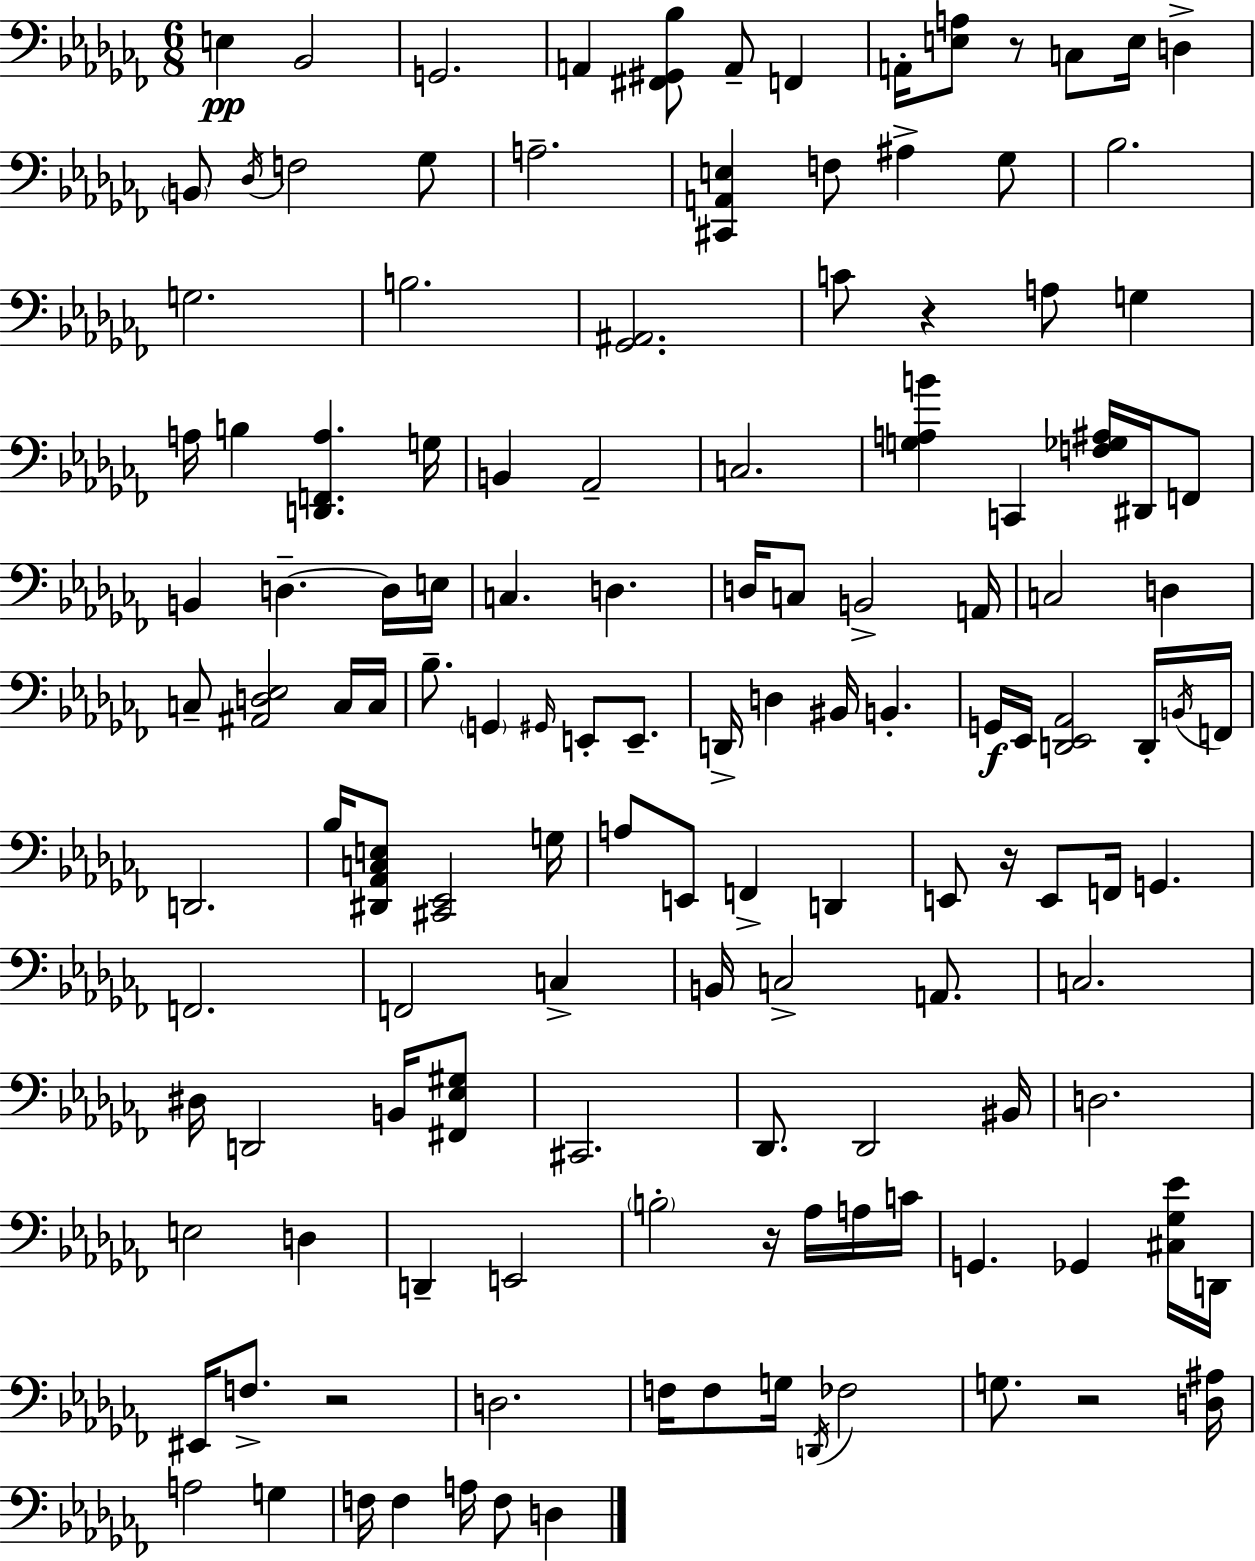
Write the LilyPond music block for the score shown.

{
  \clef bass
  \numericTimeSignature
  \time 6/8
  \key aes \minor
  e4\pp bes,2 | g,2. | a,4 <fis, gis, bes>8 a,8-- f,4 | a,16-. <e a>8 r8 c8 e16 d4-> | \break \parenthesize b,8 \acciaccatura { des16 } f2 ges8 | a2.-- | <cis, a, e>4 f8 ais4-> ges8 | bes2. | \break g2. | b2. | <ges, ais,>2. | c'8 r4 a8 g4 | \break a16 b4 <d, f, a>4. g16 | b,4 aes,2-- | c2. | <g a b'>4 c,4 <f ges ais>16 dis,16 f,8 | \break b,4 d4.--~ d16 e16 | c4. d4. | d16 c8 b,2-> a,16 | c2 d4 | \break c8-- <ais, d ees>2 c16 c16 | bes8.-- \parenthesize g,4 \grace { gis,16 } e,8-. e,8.-- | d,16-> d4 bis,16 b,4.-. | g,16\f ees,16 <d, ees, aes,>2 d,16-. \acciaccatura { b,16 } f,16 | \break d,2. | bes16 <dis, aes, c e>8 <cis, ees,>2 g16 | a8 e,8 f,4-> d,4 | e,8 r16 e,8 f,16 g,4. | \break f,2. | f,2 c4-> | b,16 c2-> a,8. | c2. | \break dis16 d,2 b,16 <fis, ees gis>8 | cis,2. | des,8. des,2 bis,16 | d2. | \break e2 d4 | d,4-- e,2 | \parenthesize b2-. r16 aes16 a16 c'16 | g,4. ges,4 <cis ges ees'>16 d,16 | \break eis,16 f8.-> r2 | d2. | f16 f8 g16 \acciaccatura { d,16 } fes2 | g8. r2 <d ais>16 | \break a2 g4 | f16 f4 a16 f8 d4 | \bar "|."
}